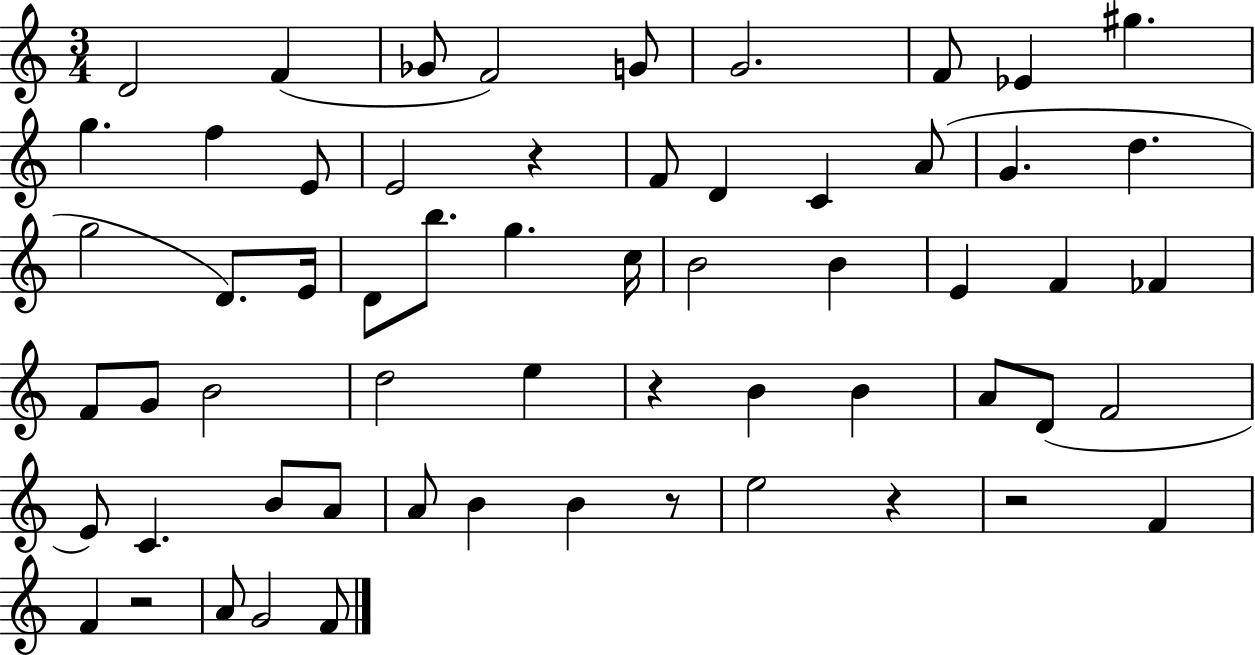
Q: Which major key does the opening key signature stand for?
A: C major